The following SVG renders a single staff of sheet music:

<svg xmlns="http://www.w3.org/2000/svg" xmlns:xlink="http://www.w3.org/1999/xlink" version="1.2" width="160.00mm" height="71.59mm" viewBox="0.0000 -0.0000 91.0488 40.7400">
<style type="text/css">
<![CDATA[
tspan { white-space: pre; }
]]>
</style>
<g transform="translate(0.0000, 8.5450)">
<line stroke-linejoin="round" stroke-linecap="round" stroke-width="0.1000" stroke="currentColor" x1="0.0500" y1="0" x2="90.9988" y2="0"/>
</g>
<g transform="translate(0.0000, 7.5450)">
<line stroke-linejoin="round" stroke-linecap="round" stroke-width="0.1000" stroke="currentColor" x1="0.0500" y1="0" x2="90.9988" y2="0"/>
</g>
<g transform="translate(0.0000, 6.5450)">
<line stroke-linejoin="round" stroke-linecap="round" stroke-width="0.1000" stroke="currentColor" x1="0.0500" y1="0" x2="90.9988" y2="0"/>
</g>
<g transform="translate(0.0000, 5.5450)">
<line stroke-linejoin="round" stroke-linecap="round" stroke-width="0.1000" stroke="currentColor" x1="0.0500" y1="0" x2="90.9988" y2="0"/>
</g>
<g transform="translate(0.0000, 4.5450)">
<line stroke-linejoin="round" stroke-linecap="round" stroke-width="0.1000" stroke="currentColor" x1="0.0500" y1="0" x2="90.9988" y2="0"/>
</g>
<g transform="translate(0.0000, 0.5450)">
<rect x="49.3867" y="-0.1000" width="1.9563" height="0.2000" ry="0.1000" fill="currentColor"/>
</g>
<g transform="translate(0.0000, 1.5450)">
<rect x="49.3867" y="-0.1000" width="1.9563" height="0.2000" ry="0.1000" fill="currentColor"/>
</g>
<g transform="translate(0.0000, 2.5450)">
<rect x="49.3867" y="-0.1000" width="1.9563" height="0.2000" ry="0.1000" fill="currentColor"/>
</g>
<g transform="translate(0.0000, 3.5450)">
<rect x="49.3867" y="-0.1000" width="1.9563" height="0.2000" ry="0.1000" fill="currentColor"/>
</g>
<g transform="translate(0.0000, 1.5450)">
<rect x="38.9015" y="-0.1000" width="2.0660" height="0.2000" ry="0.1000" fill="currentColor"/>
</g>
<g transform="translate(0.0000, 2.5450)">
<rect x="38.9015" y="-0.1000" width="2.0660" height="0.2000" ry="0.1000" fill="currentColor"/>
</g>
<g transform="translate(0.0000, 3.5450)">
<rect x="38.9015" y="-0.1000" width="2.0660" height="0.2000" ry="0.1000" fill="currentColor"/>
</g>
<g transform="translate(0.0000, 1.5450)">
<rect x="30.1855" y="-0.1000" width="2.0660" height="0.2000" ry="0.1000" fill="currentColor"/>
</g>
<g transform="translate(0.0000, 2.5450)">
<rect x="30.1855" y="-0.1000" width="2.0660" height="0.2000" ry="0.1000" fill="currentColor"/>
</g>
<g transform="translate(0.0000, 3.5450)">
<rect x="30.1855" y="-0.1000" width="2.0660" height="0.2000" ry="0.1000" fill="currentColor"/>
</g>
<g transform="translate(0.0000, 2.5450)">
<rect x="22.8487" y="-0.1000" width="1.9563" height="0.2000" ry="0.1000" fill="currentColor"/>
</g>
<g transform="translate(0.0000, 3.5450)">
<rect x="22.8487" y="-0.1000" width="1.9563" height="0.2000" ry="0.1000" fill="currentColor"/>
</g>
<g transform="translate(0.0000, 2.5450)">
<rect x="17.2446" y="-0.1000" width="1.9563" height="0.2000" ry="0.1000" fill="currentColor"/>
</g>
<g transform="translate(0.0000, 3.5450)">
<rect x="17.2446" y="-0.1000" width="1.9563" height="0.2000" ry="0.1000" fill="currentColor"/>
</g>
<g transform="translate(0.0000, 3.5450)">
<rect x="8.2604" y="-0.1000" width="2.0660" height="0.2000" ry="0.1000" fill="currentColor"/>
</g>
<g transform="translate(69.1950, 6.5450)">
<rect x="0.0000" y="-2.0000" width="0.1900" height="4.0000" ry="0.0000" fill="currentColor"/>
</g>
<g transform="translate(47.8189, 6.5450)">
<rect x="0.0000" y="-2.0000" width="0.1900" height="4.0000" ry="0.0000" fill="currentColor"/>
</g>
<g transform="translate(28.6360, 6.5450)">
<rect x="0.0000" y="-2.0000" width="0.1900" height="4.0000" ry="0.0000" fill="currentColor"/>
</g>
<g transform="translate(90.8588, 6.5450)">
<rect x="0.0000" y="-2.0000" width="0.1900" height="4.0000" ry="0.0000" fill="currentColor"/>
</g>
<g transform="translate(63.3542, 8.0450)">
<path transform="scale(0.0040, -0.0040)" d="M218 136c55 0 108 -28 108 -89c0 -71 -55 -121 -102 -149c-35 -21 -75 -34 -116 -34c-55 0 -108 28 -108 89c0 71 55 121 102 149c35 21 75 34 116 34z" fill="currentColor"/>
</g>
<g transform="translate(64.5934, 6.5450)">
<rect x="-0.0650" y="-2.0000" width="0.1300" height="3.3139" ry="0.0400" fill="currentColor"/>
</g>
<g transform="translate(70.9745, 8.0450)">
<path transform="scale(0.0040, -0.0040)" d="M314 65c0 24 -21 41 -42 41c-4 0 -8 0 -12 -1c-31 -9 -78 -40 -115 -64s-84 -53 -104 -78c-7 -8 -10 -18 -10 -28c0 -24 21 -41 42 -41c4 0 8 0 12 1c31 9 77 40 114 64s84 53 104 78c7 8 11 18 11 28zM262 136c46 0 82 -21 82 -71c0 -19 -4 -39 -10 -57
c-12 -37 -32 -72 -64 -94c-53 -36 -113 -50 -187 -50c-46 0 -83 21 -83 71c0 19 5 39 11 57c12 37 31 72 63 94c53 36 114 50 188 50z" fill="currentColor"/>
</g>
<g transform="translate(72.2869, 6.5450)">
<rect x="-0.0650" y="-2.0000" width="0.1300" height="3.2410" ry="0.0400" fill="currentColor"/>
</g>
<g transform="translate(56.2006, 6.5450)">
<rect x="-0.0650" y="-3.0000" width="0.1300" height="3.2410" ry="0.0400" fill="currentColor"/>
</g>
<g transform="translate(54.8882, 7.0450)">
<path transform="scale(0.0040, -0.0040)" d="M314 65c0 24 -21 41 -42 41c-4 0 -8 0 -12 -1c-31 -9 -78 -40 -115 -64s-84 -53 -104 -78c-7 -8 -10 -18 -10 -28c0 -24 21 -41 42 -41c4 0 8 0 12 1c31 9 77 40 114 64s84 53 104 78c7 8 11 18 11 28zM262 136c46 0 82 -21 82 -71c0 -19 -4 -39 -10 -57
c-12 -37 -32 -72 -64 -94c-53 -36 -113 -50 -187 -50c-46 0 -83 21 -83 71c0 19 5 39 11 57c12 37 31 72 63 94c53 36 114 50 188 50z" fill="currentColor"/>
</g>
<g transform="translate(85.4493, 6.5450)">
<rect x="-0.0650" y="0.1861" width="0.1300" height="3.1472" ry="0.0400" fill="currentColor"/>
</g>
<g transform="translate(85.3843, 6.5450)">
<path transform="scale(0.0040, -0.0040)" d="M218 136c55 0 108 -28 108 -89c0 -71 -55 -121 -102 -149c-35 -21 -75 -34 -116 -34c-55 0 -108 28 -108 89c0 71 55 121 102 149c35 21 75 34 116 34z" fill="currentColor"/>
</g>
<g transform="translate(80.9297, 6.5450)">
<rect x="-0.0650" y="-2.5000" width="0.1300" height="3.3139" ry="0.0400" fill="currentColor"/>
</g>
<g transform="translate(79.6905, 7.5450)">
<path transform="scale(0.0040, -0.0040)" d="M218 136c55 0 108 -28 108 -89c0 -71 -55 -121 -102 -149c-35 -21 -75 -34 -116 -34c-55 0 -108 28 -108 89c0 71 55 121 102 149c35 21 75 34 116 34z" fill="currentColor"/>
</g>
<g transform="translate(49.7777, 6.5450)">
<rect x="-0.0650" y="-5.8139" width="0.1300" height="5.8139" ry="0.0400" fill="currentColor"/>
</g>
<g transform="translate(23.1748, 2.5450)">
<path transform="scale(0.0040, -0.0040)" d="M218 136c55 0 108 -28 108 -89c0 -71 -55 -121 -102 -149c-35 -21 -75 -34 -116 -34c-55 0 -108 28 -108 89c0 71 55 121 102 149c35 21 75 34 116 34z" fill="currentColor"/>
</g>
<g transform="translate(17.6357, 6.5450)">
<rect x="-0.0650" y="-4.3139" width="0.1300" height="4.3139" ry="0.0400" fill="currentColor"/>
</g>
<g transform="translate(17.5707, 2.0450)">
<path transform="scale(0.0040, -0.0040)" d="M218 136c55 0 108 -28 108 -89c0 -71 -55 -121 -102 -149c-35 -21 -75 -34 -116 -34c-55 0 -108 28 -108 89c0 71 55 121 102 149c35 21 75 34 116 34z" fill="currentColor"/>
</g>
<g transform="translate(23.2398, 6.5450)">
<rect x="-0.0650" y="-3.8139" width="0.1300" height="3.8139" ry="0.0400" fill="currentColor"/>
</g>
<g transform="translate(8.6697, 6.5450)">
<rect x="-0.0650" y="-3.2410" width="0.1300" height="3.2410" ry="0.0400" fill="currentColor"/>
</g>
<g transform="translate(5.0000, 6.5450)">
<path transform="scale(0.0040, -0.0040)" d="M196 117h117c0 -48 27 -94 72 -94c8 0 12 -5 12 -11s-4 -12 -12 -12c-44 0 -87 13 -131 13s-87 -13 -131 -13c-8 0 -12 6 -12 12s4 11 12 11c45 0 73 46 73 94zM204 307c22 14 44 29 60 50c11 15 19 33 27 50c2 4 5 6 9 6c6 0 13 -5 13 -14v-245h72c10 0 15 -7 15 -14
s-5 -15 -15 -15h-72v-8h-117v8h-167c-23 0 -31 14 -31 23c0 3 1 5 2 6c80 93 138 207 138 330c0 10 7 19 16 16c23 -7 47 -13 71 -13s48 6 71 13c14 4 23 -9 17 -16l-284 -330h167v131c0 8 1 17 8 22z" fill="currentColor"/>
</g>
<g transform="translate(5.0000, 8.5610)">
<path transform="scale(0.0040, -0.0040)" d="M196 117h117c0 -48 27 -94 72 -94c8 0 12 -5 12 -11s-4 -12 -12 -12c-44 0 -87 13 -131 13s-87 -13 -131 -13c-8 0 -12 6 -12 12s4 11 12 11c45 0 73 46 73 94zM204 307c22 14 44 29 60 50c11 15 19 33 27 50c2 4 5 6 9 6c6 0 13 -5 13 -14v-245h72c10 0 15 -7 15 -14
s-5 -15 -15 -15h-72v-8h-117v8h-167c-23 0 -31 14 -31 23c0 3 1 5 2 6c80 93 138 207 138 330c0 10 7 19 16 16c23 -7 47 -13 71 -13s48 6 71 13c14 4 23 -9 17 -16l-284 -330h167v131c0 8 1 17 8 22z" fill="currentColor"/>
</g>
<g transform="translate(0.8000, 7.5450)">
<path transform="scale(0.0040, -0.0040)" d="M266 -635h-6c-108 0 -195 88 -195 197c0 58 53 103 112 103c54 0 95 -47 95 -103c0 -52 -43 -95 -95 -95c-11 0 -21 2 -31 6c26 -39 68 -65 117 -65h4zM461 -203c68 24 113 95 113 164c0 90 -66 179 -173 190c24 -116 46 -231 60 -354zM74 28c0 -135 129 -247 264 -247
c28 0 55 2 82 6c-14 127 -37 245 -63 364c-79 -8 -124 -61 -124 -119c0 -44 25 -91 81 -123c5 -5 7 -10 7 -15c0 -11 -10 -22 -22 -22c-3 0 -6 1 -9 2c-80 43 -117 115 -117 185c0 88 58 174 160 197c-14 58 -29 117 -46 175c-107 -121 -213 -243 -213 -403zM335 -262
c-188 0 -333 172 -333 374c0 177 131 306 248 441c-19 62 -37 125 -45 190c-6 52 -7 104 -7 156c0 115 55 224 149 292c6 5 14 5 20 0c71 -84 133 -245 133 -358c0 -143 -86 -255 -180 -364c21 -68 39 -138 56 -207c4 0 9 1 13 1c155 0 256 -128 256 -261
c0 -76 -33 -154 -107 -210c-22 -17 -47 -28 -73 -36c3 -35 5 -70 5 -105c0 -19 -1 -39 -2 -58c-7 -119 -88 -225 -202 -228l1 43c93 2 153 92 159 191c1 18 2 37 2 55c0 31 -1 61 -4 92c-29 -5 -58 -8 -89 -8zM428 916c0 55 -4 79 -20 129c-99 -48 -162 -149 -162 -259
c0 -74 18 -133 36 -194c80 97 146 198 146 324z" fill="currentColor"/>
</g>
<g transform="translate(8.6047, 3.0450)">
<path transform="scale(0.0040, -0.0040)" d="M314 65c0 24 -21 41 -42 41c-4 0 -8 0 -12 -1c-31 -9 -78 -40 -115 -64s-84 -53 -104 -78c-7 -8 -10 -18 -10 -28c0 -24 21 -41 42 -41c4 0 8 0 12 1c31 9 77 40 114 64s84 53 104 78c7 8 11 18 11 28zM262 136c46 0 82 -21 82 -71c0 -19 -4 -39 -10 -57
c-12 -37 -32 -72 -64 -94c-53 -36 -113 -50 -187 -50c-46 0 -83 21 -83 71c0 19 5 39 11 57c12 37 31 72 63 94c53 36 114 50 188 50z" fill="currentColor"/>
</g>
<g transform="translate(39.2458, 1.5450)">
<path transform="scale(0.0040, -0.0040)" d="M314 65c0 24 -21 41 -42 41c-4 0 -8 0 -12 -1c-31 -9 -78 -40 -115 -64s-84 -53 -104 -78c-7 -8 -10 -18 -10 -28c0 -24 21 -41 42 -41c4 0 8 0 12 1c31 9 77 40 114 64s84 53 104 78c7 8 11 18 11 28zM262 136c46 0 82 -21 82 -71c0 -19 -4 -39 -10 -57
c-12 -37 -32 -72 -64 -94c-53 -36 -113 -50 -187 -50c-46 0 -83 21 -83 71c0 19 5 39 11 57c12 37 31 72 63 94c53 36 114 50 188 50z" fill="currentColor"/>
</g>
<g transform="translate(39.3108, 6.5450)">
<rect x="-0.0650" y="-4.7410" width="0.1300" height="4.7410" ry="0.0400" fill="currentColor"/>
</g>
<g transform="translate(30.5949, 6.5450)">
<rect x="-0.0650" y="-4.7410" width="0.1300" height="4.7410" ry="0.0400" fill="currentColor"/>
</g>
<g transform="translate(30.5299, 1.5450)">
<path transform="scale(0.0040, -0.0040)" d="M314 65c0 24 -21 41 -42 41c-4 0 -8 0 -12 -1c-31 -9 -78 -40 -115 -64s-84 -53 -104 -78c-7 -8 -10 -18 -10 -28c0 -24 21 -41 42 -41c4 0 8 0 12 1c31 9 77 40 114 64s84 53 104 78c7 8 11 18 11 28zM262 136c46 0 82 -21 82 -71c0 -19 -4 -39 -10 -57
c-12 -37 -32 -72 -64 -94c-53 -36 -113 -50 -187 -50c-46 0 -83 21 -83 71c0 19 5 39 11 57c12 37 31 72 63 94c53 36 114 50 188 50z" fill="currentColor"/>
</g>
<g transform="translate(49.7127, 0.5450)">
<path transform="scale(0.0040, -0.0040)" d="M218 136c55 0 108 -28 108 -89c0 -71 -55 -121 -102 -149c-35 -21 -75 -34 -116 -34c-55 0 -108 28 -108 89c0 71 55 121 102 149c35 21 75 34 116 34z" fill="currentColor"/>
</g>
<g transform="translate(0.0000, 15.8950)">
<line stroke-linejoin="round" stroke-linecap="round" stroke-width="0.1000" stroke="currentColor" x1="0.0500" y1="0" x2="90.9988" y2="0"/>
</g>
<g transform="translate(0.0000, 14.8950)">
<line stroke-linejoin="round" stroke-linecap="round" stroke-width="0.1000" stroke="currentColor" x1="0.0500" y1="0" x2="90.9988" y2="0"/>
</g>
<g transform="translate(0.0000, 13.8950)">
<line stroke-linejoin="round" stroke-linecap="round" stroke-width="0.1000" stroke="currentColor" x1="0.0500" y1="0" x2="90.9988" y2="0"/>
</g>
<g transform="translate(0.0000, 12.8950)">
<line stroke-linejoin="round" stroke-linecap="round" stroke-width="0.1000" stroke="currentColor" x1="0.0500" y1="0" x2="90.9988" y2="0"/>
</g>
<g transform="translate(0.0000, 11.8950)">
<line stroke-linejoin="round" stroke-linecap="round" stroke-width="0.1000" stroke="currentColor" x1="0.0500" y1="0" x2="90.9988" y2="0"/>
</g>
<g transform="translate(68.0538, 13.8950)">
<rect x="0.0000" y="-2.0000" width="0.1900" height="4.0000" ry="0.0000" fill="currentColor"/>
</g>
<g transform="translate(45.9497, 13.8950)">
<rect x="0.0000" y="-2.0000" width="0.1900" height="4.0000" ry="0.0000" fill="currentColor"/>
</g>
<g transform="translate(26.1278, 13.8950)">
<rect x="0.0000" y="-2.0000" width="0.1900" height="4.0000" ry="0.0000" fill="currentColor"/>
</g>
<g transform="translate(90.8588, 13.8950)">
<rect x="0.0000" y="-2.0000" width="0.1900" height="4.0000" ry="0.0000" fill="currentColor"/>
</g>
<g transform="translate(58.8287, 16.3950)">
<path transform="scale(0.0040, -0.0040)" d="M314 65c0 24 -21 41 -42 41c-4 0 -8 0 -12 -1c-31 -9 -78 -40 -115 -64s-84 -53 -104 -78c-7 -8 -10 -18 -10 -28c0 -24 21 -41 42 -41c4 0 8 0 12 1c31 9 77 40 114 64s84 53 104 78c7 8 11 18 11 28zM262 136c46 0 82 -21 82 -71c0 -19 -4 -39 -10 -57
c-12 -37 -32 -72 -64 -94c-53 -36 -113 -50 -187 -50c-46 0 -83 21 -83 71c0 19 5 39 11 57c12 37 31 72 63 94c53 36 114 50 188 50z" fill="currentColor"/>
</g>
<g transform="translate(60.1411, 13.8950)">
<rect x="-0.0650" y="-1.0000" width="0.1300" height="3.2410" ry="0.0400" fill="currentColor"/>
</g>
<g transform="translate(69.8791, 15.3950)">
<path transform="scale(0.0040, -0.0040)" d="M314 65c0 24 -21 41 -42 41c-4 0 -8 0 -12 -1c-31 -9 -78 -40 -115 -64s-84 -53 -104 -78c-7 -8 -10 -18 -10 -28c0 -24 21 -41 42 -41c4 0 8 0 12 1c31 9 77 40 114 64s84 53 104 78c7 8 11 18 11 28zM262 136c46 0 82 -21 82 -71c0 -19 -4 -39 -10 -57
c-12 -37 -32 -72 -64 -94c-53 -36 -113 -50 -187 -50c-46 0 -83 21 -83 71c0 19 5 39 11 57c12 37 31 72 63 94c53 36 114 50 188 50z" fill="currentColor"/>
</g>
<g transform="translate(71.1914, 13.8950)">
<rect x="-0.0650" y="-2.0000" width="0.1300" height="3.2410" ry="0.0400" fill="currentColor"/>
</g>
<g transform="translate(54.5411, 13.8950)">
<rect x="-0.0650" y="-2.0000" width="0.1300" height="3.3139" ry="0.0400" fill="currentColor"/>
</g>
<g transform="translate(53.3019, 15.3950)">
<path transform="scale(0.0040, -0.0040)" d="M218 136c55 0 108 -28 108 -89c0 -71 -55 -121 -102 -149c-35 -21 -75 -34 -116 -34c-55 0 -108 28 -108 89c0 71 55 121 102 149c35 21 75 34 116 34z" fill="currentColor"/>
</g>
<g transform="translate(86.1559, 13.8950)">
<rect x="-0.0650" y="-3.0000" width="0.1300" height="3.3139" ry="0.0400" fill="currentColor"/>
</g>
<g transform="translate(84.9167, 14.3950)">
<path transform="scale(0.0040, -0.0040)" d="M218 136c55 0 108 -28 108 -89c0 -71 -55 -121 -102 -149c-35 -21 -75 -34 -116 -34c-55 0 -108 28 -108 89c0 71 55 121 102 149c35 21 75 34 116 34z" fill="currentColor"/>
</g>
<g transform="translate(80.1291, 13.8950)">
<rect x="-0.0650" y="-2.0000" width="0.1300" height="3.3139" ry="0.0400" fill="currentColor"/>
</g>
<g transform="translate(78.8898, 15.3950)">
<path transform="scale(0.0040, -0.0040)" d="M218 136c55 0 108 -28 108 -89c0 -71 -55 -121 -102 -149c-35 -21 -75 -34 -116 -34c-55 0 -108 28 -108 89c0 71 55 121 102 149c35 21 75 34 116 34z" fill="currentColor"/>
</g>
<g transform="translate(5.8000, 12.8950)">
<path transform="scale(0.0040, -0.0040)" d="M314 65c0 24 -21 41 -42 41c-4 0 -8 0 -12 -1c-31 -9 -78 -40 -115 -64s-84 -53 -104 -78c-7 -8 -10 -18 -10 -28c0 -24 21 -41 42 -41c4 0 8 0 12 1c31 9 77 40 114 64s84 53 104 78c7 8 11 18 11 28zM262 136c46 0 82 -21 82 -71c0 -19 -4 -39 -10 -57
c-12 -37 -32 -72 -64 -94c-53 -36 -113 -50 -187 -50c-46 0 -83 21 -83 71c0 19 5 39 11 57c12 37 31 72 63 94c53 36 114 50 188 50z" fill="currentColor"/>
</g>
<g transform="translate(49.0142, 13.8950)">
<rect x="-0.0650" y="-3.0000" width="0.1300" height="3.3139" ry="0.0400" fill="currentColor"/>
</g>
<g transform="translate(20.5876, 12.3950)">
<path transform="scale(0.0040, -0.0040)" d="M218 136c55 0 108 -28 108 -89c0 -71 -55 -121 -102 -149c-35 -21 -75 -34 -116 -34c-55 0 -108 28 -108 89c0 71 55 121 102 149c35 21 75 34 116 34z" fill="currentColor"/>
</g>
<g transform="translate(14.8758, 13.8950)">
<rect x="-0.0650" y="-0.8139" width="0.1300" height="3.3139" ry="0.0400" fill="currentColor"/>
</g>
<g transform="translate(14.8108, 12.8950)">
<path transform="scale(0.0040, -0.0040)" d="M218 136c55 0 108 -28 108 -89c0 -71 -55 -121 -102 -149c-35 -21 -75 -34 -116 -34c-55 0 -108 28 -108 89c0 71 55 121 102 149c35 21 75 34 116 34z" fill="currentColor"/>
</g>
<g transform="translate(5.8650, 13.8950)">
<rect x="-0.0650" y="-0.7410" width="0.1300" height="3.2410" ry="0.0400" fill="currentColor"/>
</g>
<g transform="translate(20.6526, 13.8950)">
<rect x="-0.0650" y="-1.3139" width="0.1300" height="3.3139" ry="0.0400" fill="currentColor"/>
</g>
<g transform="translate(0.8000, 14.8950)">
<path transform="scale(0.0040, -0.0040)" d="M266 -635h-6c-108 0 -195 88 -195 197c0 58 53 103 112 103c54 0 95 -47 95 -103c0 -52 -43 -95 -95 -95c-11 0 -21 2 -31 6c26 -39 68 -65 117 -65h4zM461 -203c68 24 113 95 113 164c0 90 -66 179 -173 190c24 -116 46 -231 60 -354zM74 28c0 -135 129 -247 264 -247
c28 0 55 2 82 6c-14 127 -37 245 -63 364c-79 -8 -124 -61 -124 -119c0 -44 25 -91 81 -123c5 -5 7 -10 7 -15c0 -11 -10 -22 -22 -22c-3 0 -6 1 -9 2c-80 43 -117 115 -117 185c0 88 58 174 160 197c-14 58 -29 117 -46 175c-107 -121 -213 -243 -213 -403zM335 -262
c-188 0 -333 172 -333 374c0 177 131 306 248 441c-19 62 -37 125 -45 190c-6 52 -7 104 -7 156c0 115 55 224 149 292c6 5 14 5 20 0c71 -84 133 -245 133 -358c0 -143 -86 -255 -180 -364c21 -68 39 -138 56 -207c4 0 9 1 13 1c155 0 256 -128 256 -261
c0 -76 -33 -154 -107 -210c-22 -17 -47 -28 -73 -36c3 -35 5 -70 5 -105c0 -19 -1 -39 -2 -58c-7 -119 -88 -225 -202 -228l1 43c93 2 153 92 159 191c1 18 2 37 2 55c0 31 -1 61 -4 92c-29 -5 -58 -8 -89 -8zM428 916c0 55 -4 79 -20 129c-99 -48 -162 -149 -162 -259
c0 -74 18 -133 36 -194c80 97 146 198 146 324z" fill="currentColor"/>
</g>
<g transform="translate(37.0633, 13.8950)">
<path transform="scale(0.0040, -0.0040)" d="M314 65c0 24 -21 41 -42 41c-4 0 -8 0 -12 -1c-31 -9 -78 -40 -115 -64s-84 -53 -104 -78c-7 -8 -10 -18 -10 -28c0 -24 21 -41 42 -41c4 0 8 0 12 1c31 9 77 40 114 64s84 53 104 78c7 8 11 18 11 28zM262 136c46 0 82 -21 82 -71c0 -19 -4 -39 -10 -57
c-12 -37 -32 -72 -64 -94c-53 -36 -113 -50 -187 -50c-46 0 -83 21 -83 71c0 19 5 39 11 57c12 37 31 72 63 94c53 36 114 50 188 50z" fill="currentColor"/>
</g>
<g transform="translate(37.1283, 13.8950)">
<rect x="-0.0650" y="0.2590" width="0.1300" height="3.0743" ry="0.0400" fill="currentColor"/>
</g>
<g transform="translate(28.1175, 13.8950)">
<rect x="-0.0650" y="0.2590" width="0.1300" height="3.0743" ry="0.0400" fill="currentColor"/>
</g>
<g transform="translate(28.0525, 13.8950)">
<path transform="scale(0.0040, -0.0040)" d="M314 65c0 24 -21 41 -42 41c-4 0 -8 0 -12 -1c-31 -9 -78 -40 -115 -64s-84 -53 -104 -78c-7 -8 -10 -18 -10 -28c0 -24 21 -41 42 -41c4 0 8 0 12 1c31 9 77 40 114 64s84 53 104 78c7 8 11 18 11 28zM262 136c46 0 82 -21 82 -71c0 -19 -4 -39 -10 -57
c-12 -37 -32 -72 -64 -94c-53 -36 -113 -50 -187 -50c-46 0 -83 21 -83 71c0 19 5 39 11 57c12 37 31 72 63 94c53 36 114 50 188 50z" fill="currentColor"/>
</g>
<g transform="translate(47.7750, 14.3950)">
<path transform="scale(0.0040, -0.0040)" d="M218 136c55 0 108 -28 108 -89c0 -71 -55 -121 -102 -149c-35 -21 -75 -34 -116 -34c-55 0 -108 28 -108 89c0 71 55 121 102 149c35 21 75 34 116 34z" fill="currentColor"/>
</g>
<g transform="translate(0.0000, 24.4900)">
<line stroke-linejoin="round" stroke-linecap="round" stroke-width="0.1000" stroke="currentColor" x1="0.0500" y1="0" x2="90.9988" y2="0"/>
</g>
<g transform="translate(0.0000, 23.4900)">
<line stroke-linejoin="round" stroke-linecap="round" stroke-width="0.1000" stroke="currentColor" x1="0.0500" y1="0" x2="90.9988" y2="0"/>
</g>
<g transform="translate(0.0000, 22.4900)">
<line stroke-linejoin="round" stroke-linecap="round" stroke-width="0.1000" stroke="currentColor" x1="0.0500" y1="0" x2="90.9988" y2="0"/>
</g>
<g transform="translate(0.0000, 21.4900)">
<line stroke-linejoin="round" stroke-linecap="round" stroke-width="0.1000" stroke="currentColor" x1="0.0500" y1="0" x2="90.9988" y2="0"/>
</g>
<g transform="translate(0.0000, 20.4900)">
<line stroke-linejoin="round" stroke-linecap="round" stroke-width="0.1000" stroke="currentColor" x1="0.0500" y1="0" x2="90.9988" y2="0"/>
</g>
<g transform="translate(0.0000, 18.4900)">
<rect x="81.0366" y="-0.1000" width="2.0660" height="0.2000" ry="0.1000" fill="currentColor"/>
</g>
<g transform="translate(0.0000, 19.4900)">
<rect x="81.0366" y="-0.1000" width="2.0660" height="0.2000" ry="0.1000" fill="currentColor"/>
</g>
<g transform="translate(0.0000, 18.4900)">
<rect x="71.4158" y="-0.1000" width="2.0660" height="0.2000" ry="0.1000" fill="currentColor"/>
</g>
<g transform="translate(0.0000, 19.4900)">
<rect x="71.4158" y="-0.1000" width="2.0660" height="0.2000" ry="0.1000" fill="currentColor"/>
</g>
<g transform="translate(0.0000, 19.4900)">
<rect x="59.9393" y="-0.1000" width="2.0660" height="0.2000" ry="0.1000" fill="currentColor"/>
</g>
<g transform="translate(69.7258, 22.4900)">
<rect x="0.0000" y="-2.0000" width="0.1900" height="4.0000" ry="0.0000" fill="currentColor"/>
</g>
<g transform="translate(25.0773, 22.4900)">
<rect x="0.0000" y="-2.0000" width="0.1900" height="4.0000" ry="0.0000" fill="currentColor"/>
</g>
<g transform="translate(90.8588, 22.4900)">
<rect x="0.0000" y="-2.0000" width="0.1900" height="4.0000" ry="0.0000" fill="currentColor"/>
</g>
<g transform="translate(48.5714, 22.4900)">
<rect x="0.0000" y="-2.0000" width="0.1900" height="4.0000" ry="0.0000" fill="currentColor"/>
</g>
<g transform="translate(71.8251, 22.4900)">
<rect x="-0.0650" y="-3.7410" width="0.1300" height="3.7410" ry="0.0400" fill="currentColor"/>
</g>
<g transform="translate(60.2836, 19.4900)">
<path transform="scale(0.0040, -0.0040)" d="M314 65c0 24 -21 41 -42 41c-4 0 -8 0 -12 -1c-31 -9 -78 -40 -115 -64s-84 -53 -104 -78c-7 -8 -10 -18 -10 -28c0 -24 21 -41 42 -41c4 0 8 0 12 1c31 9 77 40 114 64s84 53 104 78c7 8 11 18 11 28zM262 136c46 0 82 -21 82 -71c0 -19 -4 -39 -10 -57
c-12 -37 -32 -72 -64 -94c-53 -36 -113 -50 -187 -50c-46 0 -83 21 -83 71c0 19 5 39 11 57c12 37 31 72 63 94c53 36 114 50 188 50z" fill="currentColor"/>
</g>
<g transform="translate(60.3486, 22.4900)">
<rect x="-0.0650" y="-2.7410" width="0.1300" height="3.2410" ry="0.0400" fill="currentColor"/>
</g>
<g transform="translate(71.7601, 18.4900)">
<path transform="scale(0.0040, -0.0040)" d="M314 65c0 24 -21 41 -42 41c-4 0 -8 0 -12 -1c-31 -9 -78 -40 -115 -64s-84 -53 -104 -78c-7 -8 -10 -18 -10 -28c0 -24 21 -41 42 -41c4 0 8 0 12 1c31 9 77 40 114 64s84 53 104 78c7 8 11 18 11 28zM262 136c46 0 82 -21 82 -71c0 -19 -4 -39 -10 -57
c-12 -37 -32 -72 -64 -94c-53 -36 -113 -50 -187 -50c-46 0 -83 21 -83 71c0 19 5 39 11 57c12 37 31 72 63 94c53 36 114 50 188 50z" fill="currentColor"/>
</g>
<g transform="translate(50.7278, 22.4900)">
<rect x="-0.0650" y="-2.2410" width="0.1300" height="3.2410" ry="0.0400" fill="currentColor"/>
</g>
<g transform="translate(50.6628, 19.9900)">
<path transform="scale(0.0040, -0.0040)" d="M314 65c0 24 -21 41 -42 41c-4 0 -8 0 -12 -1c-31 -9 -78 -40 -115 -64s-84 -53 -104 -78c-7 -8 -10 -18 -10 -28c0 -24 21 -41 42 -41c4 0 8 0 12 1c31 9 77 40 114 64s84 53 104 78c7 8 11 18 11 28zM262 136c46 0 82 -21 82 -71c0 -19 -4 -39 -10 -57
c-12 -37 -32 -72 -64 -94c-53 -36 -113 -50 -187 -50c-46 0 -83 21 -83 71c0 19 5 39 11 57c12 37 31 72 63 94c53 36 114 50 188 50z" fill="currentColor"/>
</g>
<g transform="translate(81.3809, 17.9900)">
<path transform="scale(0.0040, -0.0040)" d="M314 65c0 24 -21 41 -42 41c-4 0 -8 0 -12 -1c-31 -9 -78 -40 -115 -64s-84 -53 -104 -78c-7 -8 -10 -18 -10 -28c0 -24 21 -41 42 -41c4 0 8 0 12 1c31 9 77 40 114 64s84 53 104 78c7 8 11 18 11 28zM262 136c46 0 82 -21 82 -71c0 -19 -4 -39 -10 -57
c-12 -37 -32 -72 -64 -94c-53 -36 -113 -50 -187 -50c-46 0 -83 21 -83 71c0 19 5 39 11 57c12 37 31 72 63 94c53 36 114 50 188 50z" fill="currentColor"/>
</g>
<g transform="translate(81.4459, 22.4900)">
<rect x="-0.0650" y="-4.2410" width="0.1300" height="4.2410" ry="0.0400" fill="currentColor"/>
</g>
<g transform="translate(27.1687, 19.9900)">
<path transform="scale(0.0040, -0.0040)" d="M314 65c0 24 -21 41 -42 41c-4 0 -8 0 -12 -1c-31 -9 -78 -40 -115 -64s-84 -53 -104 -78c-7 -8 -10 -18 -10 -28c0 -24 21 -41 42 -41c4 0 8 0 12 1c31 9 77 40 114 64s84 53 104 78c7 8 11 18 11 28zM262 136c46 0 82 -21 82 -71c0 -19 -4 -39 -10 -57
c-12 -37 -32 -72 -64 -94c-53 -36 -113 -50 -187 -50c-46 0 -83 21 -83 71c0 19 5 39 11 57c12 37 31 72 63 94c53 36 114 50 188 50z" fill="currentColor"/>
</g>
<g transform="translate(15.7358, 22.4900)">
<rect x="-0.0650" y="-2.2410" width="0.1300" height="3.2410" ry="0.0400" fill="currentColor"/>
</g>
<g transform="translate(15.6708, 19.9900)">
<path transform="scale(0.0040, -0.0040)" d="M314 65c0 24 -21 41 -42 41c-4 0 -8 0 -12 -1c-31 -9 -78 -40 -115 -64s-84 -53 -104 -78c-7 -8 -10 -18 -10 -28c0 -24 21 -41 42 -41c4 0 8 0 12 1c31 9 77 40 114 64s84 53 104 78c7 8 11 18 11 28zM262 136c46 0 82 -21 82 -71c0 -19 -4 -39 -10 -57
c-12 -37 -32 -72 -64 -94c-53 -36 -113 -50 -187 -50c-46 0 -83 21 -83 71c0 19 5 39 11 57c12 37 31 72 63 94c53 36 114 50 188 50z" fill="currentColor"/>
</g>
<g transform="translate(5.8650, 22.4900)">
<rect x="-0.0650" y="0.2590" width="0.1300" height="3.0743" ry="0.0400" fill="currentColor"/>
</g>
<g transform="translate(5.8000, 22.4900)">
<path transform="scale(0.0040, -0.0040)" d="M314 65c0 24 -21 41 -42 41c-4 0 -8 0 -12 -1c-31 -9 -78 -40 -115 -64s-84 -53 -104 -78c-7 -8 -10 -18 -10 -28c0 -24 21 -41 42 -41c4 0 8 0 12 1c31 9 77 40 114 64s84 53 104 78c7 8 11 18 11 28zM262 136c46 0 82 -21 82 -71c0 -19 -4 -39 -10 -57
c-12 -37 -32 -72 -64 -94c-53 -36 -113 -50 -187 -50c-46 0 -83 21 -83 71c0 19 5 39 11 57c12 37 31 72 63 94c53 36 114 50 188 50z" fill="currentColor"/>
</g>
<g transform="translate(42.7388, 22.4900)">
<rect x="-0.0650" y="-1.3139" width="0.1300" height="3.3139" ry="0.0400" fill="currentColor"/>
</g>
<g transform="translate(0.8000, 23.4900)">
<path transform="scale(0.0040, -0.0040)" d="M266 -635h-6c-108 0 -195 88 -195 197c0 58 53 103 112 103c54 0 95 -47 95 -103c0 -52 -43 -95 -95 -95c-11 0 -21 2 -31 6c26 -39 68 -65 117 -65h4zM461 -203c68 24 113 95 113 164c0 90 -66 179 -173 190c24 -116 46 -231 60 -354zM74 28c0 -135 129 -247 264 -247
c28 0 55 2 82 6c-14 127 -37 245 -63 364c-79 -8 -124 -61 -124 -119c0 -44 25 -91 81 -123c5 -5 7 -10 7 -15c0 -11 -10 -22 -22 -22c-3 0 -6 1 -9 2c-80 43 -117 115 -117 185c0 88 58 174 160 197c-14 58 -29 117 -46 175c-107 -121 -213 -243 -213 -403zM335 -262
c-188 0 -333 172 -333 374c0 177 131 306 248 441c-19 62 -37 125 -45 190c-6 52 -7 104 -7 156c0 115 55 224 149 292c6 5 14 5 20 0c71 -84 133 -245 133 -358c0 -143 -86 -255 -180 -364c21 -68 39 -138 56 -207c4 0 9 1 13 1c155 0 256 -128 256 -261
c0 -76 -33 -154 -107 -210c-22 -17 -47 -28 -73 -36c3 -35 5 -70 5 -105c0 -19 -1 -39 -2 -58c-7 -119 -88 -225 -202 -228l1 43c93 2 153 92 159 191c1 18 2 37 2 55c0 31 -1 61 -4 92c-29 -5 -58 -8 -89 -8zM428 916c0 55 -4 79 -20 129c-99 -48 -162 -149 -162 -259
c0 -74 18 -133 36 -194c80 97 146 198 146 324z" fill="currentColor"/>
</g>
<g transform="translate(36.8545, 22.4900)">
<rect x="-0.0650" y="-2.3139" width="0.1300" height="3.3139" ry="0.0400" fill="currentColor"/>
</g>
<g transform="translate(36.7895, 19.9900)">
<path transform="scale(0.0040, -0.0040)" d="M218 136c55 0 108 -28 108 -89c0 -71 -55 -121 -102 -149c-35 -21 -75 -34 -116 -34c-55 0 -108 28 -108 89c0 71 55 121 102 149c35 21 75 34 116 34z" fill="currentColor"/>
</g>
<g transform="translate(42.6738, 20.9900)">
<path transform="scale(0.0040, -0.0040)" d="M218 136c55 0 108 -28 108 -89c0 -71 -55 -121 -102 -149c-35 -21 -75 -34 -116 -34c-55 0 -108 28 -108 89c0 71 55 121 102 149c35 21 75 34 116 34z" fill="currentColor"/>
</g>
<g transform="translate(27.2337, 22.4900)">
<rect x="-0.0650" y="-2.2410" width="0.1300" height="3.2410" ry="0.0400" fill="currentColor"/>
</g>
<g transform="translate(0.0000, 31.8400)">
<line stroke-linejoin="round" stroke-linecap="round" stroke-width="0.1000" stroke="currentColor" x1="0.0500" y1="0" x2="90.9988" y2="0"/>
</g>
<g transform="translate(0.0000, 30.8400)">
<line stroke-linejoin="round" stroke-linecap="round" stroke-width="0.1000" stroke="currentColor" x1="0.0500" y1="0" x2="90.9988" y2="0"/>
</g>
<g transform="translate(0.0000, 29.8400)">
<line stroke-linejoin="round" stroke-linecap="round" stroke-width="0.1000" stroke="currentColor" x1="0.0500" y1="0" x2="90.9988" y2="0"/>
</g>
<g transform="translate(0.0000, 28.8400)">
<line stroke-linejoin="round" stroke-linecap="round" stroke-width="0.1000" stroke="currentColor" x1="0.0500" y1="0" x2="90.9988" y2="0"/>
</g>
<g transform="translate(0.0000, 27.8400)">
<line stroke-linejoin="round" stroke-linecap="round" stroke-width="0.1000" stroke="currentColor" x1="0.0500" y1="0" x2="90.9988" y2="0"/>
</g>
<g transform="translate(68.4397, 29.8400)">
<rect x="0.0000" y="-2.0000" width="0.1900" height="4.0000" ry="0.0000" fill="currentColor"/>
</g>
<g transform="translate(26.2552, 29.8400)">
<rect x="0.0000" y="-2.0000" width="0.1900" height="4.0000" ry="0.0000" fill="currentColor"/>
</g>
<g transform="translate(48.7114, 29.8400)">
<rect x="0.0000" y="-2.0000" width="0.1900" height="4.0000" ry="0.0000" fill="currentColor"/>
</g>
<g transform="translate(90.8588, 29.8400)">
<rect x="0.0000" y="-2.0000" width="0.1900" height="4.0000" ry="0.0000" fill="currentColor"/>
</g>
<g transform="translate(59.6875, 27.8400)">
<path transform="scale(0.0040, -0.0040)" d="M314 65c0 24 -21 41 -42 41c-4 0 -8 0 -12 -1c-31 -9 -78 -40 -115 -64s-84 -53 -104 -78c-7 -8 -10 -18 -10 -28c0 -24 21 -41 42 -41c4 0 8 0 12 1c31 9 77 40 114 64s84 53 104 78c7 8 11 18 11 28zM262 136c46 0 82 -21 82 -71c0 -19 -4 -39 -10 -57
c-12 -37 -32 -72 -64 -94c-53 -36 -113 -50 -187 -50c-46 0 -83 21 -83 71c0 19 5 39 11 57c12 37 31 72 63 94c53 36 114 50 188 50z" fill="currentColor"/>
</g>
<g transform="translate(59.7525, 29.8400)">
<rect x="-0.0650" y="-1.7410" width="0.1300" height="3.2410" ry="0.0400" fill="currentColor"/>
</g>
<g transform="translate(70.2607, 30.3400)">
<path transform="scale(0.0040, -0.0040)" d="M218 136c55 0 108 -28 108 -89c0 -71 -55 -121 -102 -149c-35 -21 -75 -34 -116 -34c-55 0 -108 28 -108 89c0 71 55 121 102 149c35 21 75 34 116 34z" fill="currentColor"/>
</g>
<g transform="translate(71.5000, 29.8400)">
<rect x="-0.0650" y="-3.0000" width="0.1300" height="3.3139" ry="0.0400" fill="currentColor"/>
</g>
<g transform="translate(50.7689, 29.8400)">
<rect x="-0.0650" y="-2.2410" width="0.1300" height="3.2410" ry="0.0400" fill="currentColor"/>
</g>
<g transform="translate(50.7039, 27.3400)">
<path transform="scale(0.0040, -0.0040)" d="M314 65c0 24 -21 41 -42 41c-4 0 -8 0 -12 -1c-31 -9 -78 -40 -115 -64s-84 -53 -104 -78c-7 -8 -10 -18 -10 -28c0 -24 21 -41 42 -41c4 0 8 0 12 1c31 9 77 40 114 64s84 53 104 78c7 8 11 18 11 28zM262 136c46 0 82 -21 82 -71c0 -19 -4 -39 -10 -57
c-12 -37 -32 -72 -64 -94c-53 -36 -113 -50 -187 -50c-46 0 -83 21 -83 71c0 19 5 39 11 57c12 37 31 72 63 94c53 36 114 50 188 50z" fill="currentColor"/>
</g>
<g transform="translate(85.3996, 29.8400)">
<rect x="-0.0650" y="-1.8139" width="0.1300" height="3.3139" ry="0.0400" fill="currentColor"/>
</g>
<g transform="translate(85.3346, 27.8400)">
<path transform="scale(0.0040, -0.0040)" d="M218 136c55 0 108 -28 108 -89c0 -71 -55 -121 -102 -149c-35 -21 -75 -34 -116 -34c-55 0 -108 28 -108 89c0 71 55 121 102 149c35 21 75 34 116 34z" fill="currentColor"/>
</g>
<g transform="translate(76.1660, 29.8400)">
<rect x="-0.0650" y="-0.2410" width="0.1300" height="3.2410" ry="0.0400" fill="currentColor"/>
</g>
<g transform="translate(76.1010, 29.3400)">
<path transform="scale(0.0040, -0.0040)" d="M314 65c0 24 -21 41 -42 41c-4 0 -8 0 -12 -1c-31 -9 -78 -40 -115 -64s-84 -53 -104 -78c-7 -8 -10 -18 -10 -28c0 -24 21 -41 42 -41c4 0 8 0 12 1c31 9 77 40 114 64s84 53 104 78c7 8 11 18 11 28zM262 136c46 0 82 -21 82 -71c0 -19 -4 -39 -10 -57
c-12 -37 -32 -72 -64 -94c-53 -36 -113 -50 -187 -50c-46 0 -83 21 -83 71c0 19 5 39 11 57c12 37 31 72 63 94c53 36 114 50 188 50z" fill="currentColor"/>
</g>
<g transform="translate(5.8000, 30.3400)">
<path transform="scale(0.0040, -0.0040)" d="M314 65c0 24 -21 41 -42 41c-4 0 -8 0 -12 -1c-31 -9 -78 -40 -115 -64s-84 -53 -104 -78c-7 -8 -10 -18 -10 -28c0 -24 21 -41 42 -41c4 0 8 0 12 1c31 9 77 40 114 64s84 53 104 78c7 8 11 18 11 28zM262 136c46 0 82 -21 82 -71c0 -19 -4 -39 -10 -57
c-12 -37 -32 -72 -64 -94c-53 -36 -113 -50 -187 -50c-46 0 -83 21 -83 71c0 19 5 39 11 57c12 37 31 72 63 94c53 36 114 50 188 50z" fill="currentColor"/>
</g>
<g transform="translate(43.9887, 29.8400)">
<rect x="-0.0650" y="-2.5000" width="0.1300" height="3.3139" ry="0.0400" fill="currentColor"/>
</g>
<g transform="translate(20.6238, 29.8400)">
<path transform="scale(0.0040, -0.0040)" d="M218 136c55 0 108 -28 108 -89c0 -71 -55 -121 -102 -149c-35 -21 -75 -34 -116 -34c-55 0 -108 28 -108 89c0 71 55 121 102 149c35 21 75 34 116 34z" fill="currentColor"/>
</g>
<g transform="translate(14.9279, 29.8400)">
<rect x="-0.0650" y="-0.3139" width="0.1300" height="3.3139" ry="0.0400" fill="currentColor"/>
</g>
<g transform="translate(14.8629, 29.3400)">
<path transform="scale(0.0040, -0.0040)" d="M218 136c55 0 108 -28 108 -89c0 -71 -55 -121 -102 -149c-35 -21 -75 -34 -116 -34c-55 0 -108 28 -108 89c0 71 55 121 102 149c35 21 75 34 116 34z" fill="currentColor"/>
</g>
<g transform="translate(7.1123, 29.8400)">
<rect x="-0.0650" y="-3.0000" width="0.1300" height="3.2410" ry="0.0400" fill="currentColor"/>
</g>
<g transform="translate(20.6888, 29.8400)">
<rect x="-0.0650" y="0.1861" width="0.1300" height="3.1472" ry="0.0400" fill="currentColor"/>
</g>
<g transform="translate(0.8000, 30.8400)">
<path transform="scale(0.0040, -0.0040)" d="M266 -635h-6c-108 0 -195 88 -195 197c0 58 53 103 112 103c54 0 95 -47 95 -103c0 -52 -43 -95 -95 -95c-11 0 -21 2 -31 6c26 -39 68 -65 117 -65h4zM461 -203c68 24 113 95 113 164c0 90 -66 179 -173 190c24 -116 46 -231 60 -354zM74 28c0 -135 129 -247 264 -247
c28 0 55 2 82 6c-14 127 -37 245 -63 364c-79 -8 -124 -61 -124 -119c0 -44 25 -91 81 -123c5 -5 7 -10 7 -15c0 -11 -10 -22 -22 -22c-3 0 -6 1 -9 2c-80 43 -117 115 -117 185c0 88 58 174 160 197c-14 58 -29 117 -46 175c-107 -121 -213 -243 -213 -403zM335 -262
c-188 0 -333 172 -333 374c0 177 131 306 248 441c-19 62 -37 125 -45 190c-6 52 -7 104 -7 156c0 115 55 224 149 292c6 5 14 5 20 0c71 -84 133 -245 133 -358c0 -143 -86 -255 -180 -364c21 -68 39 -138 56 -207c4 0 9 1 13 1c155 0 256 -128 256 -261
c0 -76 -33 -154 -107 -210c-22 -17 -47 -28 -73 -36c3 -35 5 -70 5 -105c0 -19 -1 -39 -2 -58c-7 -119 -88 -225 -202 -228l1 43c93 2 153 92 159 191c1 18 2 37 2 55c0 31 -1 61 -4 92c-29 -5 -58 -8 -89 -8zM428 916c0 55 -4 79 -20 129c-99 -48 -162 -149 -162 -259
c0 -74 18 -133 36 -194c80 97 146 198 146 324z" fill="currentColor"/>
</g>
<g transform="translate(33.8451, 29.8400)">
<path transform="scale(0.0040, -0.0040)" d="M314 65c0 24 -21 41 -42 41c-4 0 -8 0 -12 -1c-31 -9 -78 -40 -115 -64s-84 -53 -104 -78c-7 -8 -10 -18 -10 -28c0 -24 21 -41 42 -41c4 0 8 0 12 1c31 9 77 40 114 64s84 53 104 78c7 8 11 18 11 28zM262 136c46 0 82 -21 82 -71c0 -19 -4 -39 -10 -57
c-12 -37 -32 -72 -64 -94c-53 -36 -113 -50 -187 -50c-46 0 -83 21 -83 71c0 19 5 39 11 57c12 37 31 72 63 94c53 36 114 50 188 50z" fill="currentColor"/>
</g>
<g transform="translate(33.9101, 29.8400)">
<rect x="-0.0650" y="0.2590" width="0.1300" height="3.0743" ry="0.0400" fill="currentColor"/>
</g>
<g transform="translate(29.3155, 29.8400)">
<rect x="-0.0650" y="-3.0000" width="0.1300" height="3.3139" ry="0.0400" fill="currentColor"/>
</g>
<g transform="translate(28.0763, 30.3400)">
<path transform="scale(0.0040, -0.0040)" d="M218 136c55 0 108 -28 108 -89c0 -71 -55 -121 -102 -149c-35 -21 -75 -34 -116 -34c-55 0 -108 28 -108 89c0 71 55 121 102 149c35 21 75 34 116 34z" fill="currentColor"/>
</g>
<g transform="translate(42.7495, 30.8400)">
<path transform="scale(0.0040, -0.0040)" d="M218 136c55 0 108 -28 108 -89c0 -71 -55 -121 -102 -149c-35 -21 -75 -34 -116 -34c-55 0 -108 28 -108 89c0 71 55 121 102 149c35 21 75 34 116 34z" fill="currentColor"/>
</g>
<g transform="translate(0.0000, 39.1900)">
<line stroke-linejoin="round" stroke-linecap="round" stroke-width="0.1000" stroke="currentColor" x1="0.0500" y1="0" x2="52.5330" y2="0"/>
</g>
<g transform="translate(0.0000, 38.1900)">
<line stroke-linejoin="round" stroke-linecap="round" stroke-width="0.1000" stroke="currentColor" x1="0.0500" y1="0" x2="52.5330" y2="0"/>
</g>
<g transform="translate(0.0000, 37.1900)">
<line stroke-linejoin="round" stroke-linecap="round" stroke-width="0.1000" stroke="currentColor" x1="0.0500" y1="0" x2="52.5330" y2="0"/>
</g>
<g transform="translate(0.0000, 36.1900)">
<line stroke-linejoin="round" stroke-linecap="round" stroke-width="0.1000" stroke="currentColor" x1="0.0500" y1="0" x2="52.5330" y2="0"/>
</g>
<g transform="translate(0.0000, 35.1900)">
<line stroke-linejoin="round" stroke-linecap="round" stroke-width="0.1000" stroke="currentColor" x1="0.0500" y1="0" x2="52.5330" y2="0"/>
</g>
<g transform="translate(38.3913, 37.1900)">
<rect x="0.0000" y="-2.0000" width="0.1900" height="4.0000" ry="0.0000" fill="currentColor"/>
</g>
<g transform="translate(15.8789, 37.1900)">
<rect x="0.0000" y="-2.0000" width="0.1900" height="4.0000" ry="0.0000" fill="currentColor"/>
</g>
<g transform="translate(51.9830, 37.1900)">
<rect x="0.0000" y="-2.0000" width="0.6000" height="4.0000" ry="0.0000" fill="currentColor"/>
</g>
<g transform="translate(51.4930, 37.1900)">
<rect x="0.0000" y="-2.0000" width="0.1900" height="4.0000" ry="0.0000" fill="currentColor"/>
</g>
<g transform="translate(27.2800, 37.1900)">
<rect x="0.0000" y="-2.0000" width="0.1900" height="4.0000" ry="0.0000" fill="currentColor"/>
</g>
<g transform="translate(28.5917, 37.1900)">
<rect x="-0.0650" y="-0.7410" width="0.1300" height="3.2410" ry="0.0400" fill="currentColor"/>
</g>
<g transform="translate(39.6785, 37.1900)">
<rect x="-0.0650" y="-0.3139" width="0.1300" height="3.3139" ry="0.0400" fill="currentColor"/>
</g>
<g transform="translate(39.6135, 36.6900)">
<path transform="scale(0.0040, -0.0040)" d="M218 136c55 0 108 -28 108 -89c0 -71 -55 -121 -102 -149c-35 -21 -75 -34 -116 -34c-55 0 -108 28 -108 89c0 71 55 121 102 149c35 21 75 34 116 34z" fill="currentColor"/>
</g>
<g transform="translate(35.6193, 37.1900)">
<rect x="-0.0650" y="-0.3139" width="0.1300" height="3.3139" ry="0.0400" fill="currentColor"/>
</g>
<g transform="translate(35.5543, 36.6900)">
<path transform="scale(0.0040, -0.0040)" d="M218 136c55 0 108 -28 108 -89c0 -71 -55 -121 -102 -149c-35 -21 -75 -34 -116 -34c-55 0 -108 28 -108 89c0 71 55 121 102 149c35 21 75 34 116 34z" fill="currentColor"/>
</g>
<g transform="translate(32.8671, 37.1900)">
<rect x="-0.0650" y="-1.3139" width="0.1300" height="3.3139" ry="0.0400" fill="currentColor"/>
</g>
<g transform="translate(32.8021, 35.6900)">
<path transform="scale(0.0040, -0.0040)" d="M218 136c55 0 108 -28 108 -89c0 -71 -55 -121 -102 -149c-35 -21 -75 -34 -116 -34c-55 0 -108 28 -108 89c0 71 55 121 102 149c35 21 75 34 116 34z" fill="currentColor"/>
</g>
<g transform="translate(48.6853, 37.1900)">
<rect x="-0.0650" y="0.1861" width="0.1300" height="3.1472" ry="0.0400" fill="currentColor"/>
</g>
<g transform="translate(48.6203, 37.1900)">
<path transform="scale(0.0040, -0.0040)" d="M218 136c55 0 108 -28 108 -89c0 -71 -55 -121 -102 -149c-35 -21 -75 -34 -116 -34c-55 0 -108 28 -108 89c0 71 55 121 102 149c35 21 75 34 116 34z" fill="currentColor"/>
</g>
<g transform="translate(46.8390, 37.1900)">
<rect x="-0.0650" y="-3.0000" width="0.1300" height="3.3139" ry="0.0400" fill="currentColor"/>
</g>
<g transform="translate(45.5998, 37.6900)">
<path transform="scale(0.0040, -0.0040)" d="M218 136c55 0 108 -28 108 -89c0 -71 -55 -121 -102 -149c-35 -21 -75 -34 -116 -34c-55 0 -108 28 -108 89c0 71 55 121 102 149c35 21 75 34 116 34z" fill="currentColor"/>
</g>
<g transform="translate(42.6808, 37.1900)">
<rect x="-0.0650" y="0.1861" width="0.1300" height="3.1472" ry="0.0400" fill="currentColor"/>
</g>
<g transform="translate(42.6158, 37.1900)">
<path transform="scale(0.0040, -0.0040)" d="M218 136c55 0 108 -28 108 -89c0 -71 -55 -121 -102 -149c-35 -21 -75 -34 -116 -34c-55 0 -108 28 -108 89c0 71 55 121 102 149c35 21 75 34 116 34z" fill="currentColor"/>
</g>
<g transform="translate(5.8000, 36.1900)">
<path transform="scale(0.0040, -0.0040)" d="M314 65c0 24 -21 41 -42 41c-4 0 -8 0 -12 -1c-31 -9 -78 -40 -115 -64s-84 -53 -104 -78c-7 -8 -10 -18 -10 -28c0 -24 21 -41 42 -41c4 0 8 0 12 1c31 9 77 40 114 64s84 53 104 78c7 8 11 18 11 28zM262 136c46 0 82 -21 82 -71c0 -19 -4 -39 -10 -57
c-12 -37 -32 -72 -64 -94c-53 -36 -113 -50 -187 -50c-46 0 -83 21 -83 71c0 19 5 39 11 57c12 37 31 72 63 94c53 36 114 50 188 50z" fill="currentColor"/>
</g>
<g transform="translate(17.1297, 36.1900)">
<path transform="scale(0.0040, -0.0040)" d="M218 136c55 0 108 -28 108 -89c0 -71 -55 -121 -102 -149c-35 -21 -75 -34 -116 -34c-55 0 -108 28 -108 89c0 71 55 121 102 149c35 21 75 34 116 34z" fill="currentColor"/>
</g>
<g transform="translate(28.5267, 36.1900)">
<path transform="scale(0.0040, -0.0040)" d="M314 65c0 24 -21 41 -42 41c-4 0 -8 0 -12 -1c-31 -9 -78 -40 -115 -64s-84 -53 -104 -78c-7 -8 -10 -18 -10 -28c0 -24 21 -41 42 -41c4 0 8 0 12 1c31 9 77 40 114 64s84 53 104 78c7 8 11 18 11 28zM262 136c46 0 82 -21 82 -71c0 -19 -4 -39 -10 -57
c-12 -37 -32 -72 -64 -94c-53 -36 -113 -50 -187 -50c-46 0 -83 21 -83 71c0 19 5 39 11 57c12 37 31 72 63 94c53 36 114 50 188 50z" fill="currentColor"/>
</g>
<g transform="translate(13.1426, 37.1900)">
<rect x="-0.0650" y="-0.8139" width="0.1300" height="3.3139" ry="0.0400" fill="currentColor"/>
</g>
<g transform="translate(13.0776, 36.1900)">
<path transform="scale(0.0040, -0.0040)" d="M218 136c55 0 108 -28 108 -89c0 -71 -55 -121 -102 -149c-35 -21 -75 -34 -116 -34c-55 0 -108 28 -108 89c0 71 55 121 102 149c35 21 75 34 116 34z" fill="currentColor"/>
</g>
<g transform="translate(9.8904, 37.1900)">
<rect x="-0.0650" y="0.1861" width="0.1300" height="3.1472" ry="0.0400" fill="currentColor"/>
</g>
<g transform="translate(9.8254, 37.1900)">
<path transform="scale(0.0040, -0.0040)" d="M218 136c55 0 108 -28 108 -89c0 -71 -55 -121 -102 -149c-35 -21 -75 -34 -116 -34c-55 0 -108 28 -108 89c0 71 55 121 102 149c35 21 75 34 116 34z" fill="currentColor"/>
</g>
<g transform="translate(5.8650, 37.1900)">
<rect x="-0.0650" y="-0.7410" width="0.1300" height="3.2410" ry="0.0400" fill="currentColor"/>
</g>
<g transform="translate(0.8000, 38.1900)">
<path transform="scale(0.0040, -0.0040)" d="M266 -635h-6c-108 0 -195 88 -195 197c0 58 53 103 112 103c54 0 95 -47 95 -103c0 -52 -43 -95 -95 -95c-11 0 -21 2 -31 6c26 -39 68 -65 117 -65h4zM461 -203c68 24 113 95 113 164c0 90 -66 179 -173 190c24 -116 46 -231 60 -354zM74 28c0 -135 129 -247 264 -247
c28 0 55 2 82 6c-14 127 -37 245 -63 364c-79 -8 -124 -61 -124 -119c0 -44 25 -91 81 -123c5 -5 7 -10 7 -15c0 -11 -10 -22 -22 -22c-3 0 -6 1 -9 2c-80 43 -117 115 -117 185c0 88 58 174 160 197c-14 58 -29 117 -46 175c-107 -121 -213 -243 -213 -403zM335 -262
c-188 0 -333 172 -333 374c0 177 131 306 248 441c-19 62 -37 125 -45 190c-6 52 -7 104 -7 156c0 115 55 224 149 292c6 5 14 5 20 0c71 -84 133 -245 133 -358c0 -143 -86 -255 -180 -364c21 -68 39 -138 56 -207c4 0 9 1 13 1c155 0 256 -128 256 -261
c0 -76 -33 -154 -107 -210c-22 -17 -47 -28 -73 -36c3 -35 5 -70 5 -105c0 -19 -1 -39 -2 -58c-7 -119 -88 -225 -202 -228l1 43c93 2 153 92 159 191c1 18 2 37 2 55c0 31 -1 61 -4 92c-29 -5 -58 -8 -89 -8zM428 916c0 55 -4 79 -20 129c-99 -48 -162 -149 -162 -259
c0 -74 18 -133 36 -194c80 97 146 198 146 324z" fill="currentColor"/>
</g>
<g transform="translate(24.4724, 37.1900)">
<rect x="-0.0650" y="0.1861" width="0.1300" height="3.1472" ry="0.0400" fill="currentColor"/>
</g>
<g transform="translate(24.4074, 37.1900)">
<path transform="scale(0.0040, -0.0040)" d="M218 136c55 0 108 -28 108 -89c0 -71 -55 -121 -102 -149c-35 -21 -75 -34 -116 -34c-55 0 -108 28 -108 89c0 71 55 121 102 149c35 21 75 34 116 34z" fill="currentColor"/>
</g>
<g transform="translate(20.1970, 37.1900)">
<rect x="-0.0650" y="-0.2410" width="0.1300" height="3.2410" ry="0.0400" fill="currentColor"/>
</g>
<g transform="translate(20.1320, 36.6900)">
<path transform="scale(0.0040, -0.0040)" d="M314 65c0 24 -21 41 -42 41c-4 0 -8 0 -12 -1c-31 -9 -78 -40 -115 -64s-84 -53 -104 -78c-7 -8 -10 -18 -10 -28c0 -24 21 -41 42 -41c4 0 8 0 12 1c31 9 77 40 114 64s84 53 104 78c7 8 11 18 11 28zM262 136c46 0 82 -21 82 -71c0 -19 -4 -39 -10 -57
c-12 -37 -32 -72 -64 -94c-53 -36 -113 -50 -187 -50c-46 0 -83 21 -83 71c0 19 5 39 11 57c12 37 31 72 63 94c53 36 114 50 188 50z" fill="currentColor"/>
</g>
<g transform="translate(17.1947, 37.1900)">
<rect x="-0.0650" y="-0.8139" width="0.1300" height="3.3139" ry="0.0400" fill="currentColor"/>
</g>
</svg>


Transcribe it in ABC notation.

X:1
T:
M:4/4
L:1/8
K:C
b4 d'2 c'2 | e'4 e'4 | g'2 A4 F2 | F4 G2 B2 |
d4 d2 e2 | B4 B4 | A2 F2 D4 | F4 F2 A2 |
B4 g4 | g4 g2 e2 | g4 a4 | c'4 d'4 |
A4 c2 B2 | A2 B4 G2 | g4 f4 | A2 c4 f2 |
d4 B2 d2 | d2 c4 B2 | d4 e2 c2 | c2 B2 A2 B2 |]